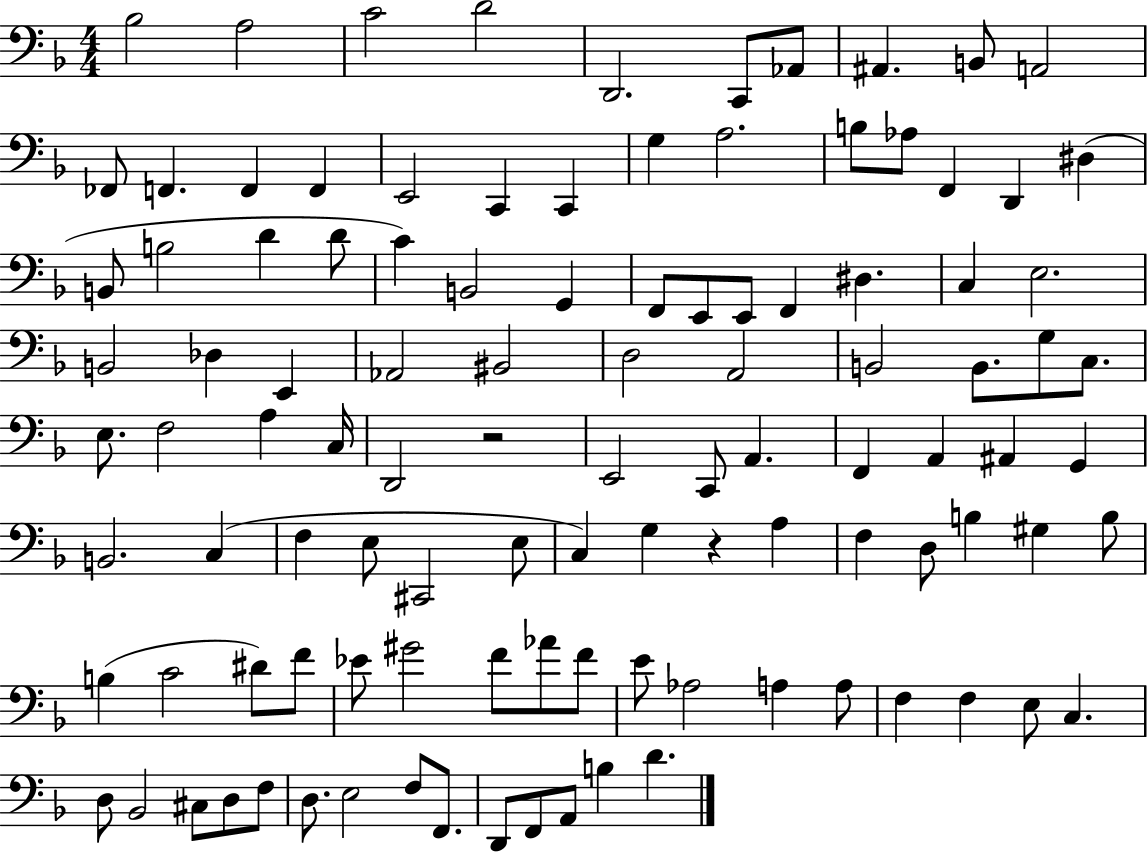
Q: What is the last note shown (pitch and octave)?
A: D4